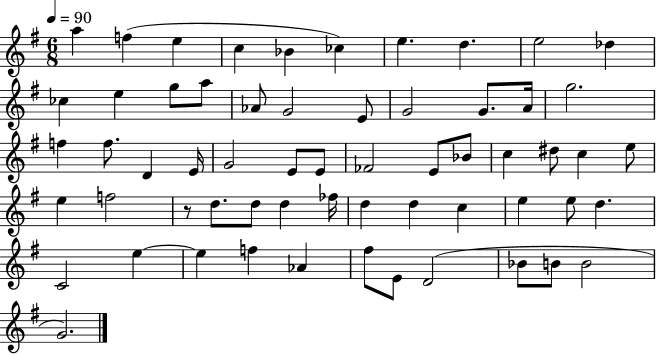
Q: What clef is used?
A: treble